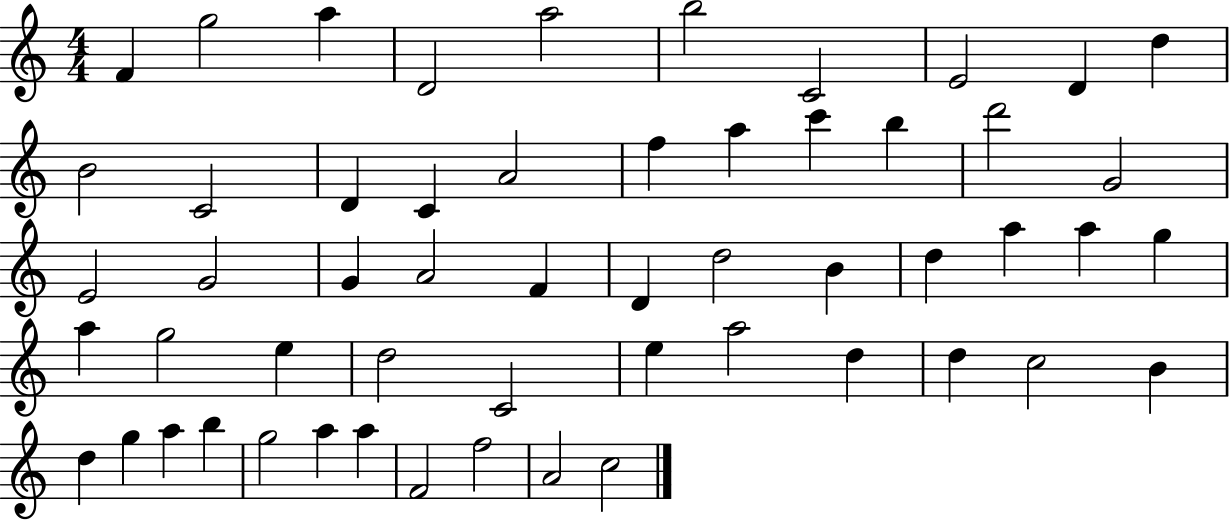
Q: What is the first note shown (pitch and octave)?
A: F4